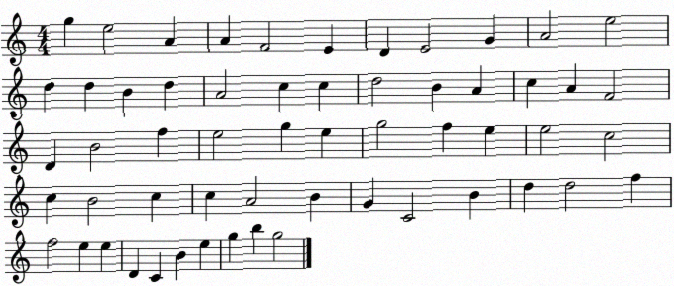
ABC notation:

X:1
T:
M:4/4
L:1/8
K:C
g2 e4 A2 | A2 F4 E2 | D2 E4 G2 | A4 e4 |
d2 d2 B2 d2 | A4 c2 c2 | d4 B2 A2 | c2 A2 F4 |
D2 B4 f2 | e4 g2 e2 | g4 f2 e2 | e4 c4 |
c2 B4 c2 | c2 A4 B2 | G2 C4 B2 | d2 d4 f2 |
f4 e2 e2 | D2 C2 B2 e2 | g2 b2 g4 |]